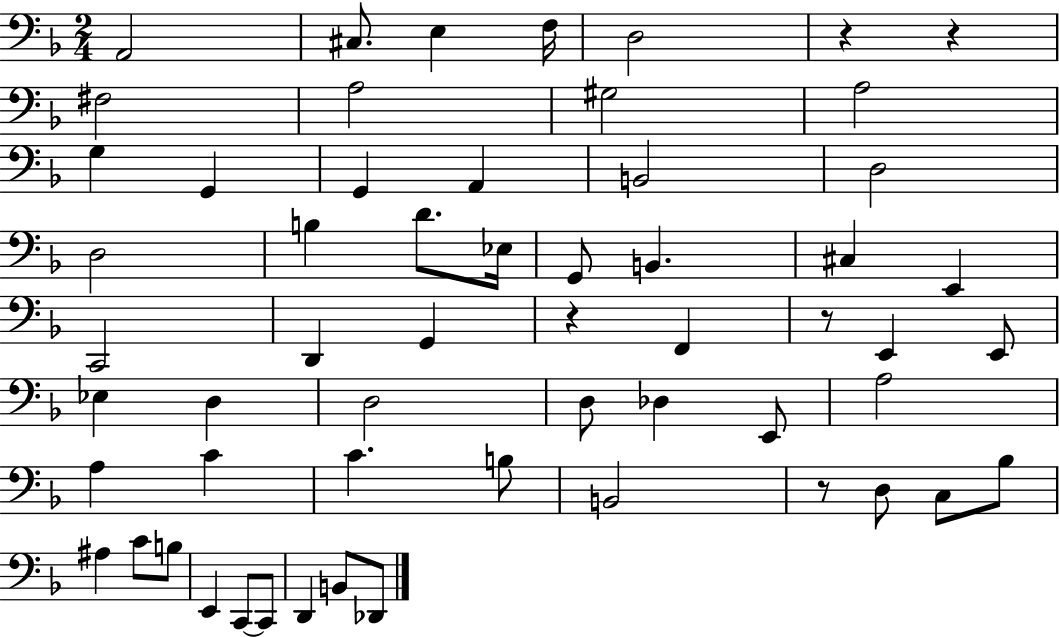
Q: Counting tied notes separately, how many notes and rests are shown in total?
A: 58